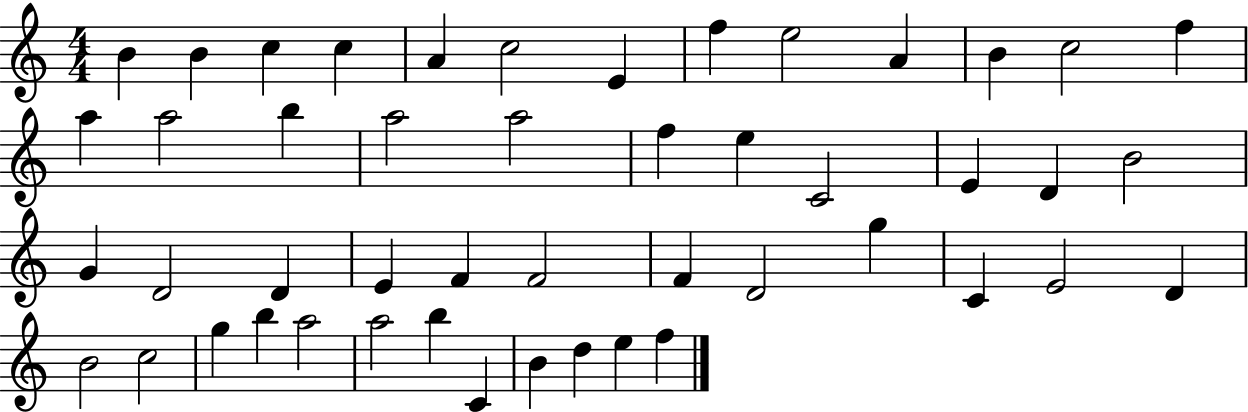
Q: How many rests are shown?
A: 0